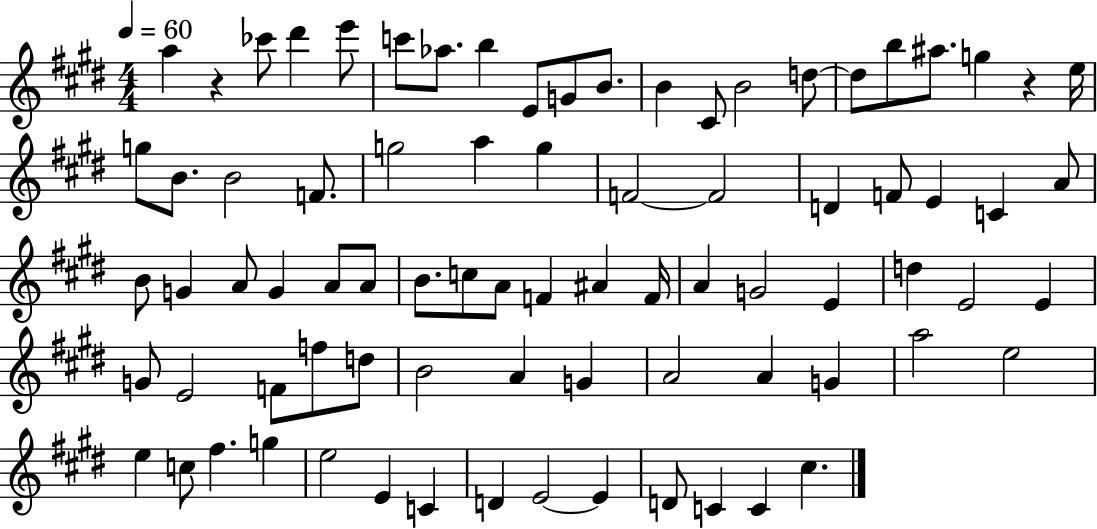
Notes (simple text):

A5/q R/q Cb6/e D#6/q E6/e C6/e Ab5/e. B5/q E4/e G4/e B4/e. B4/q C#4/e B4/h D5/e D5/e B5/e A#5/e. G5/q R/q E5/s G5/e B4/e. B4/h F4/e. G5/h A5/q G5/q F4/h F4/h D4/q F4/e E4/q C4/q A4/e B4/e G4/q A4/e G4/q A4/e A4/e B4/e. C5/e A4/e F4/q A#4/q F4/s A4/q G4/h E4/q D5/q E4/h E4/q G4/e E4/h F4/e F5/e D5/e B4/h A4/q G4/q A4/h A4/q G4/q A5/h E5/h E5/q C5/e F#5/q. G5/q E5/h E4/q C4/q D4/q E4/h E4/q D4/e C4/q C4/q C#5/q.